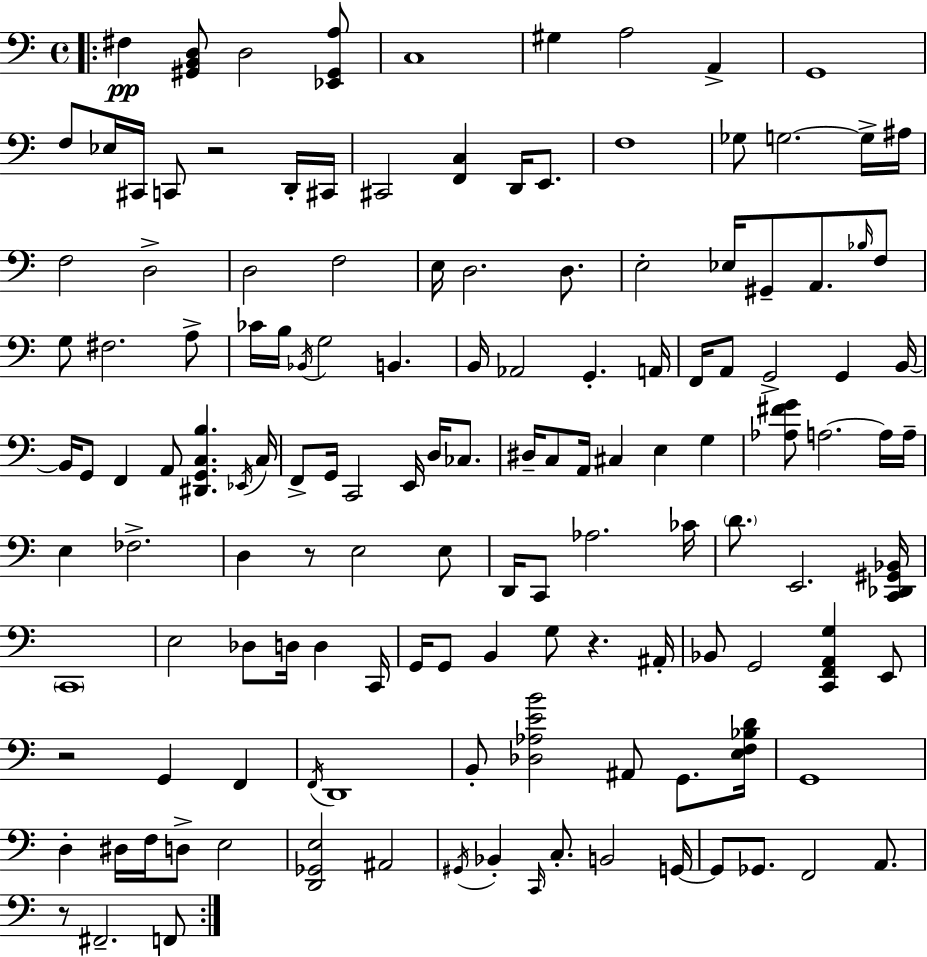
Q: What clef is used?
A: bass